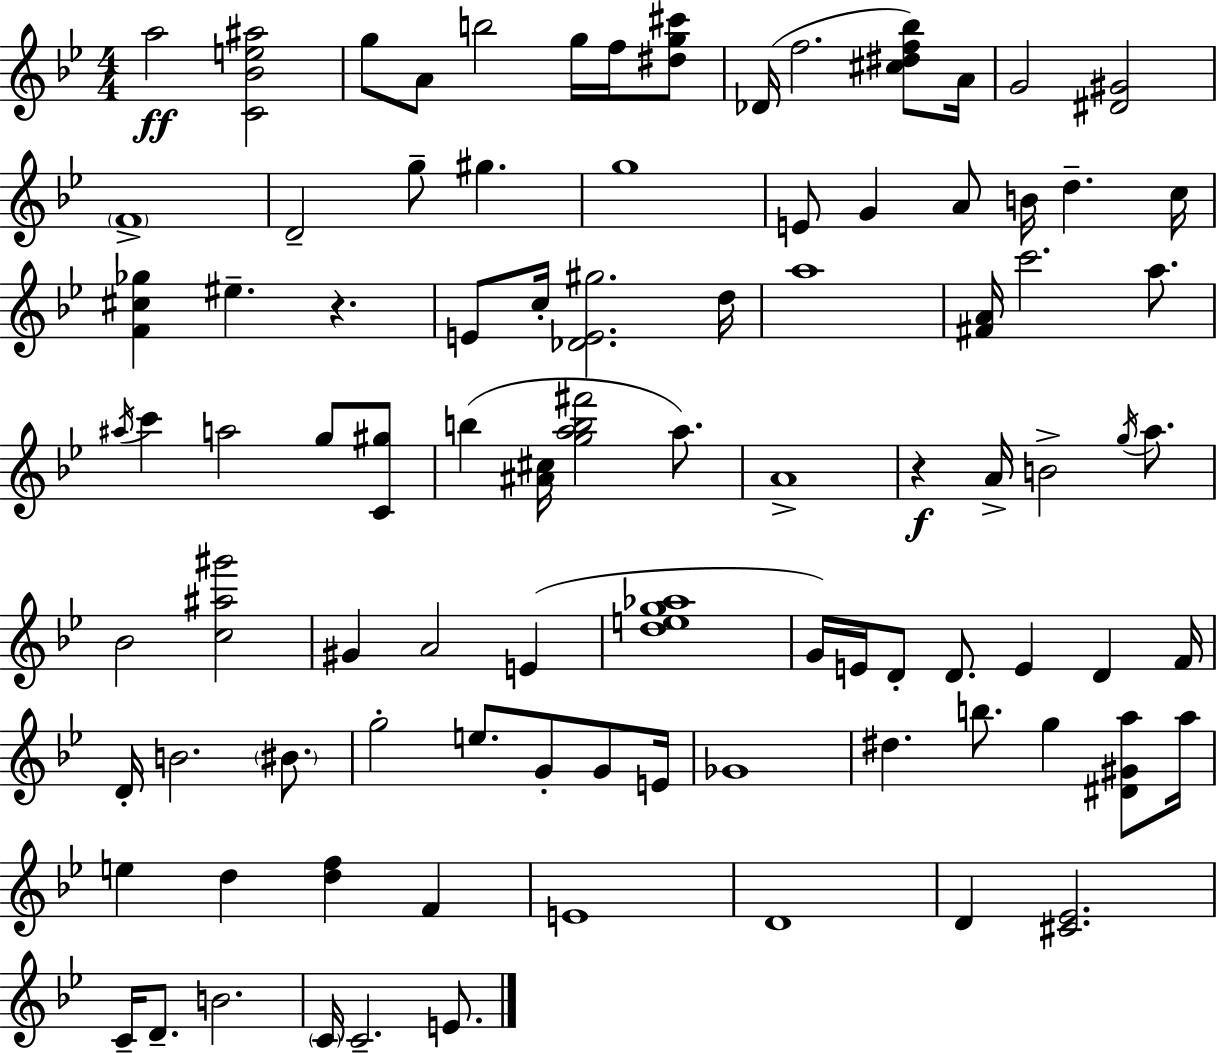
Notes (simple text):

A5/h [C4,Bb4,E5,A#5]/h G5/e A4/e B5/h G5/s F5/s [D#5,G5,C#6]/e Db4/s F5/h. [C#5,D#5,F5,Bb5]/e A4/s G4/h [D#4,G#4]/h F4/w D4/h G5/e G#5/q. G5/w E4/e G4/q A4/e B4/s D5/q. C5/s [F4,C#5,Gb5]/q E#5/q. R/q. E4/e C5/s [Db4,E4,G#5]/h. D5/s A5/w [F#4,A4]/s C6/h. A5/e. {A#5/s} C6/q A5/h G5/e [C4,G#5]/e B5/q [A#4,C#5]/s [G5,A5,B5,F#6]/h A5/e. A4/w R/q A4/s B4/h {G5/s} A5/e. Bb4/h [C5,A#5,G#6]/h G#4/q A4/h E4/q [D5,E5,G5,Ab5]/w G4/s E4/s D4/e D4/e. E4/q D4/q F4/s D4/s B4/h. B#4/e. G5/h E5/e. G4/e G4/e E4/s Gb4/w D#5/q. B5/e. G5/q [D#4,G#4,A5]/e A5/s E5/q D5/q [D5,F5]/q F4/q E4/w D4/w D4/q [C#4,Eb4]/h. C4/s D4/e. B4/h. C4/s C4/h. E4/e.